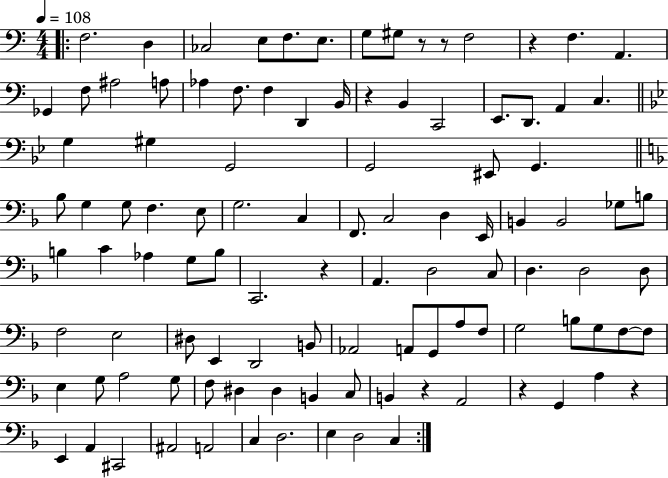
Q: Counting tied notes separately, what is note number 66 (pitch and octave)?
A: Ab2